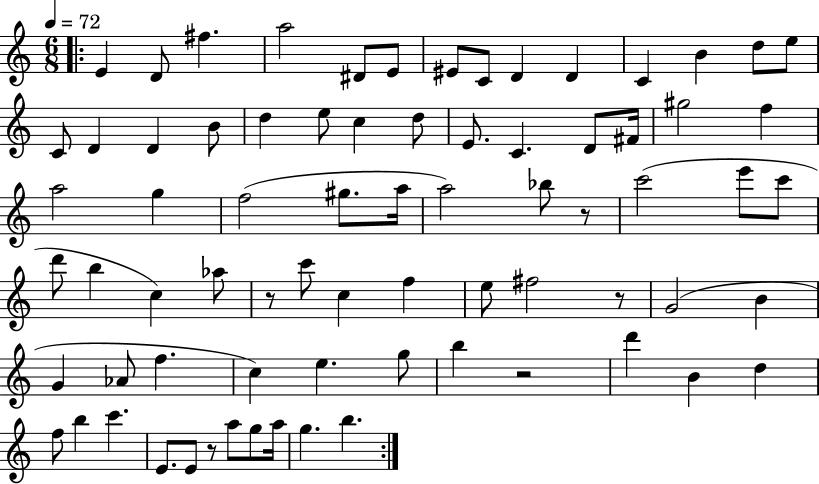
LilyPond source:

{
  \clef treble
  \numericTimeSignature
  \time 6/8
  \key c \major
  \tempo 4 = 72
  \repeat volta 2 { \bar ".|:" e'4 d'8 fis''4. | a''2 dis'8 e'8 | eis'8 c'8 d'4 d'4 | c'4 b'4 d''8 e''8 | \break c'8 d'4 d'4 b'8 | d''4 e''8 c''4 d''8 | e'8. c'4. d'8 fis'16 | gis''2 f''4 | \break a''2 g''4 | f''2( gis''8. a''16 | a''2) bes''8 r8 | c'''2( e'''8 c'''8 | \break d'''8 b''4 c''4) aes''8 | r8 c'''8 c''4 f''4 | e''8 fis''2 r8 | g'2( b'4 | \break g'4 aes'8 f''4. | c''4) e''4. g''8 | b''4 r2 | d'''4 b'4 d''4 | \break f''8 b''4 c'''4. | e'8. e'8 r8 a''8 g''8 a''16 | g''4. b''4. | }
}